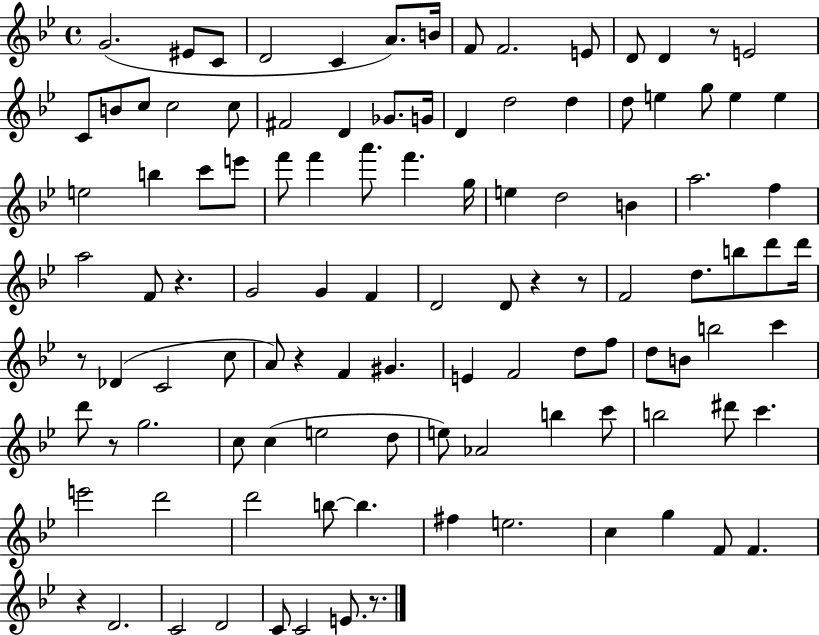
{
  \clef treble
  \time 4/4
  \defaultTimeSignature
  \key bes \major
  g'2.( eis'8 c'8 | d'2 c'4 a'8.) b'16 | f'8 f'2. e'8 | d'8 d'4 r8 e'2 | \break c'8 b'8 c''8 c''2 c''8 | fis'2 d'4 ges'8. g'16 | d'4 d''2 d''4 | d''8 e''4 g''8 e''4 e''4 | \break e''2 b''4 c'''8 e'''8 | f'''8 f'''4 a'''8. f'''4. g''16 | e''4 d''2 b'4 | a''2. f''4 | \break a''2 f'8 r4. | g'2 g'4 f'4 | d'2 d'8 r4 r8 | f'2 d''8. b''8 d'''8 d'''16 | \break r8 des'4( c'2 c''8 | a'8) r4 f'4 gis'4. | e'4 f'2 d''8 f''8 | d''8 b'8 b''2 c'''4 | \break d'''8 r8 g''2. | c''8 c''4( e''2 d''8 | e''8) aes'2 b''4 c'''8 | b''2 dis'''8 c'''4. | \break e'''2 d'''2 | d'''2 b''8~ b''4. | fis''4 e''2. | c''4 g''4 f'8 f'4. | \break r4 d'2. | c'2 d'2 | c'8 c'2 e'8. r8. | \bar "|."
}